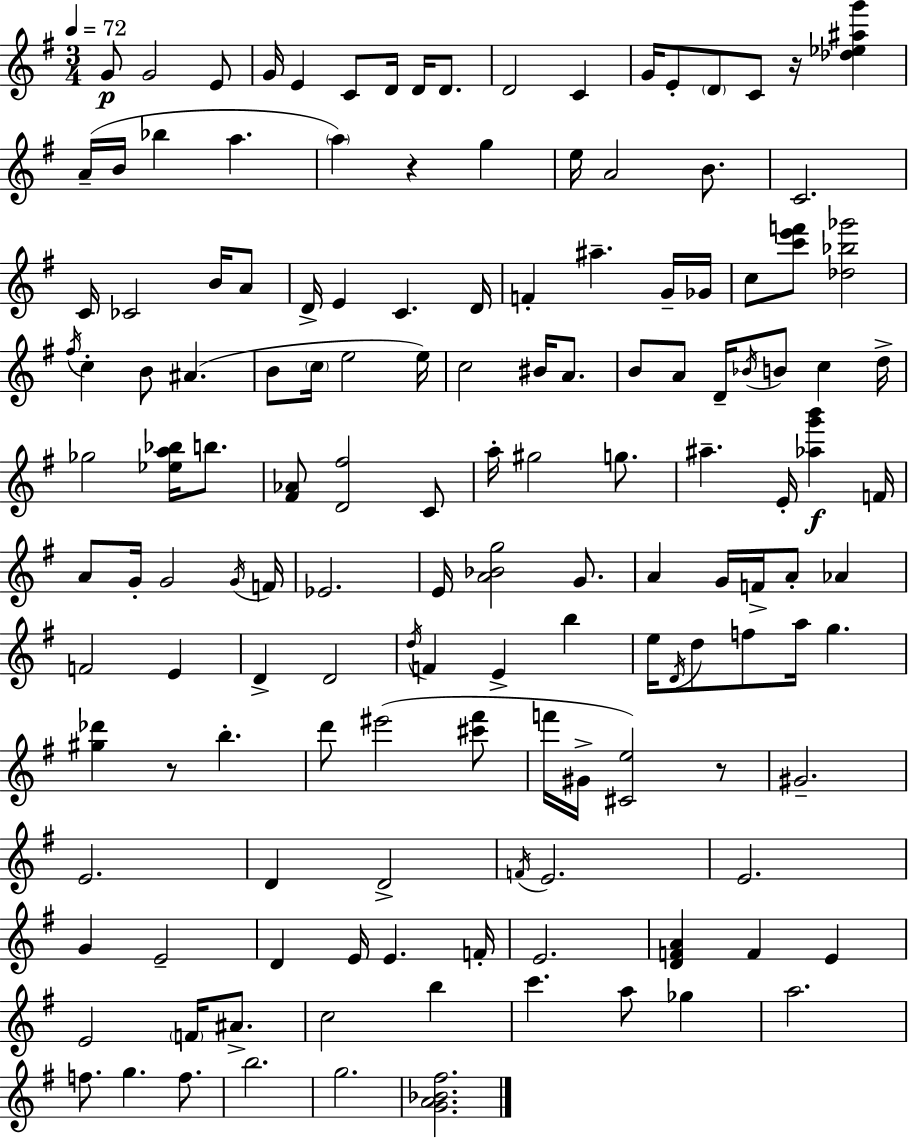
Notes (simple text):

G4/e G4/h E4/e G4/s E4/q C4/e D4/s D4/s D4/e. D4/h C4/q G4/s E4/e D4/e C4/e R/s [Db5,Eb5,A#5,G6]/q A4/s B4/s Bb5/q A5/q. A5/q R/q G5/q E5/s A4/h B4/e. C4/h. C4/s Cb4/h B4/s A4/e D4/s E4/q C4/q. D4/s F4/q A#5/q. G4/s Gb4/s C5/e [C6,E6,F6]/e [Db5,Bb5,Gb6]/h {F#5/s} C5/q B4/e A#4/q. B4/e C5/s E5/h E5/s C5/h B#4/s A4/e. B4/e A4/e D4/s {Bb4/s} B4/e C5/q D5/s Gb5/h [Eb5,A5,Bb5]/s B5/e. [F#4,Ab4]/e [D4,F#5]/h C4/e A5/s G#5/h G5/e. A#5/q. E4/s [Ab5,G6,B6]/q F4/s A4/e G4/s G4/h {G4/s} F4/s Eb4/h. E4/s [A4,Bb4,G5]/h G4/e. A4/q G4/s F4/s A4/e Ab4/q F4/h E4/q D4/q D4/h {D5/s} F4/q E4/q B5/q E5/s {D4/s} D5/e F5/e A5/s G5/q. [G#5,Db6]/q R/e B5/q. D6/e E#6/h [C#6,F#6]/e F6/s G#4/s [C#4,E5]/h R/e G#4/h. E4/h. D4/q D4/h {F4/s} E4/h. E4/h. G4/q E4/h D4/q E4/s E4/q. F4/s E4/h. [D4,F4,A4]/q F4/q E4/q E4/h F4/s A#4/e. C5/h B5/q C6/q. A5/e Gb5/q A5/h. F5/e. G5/q. F5/e. B5/h. G5/h. [G4,A4,Bb4,F#5]/h.